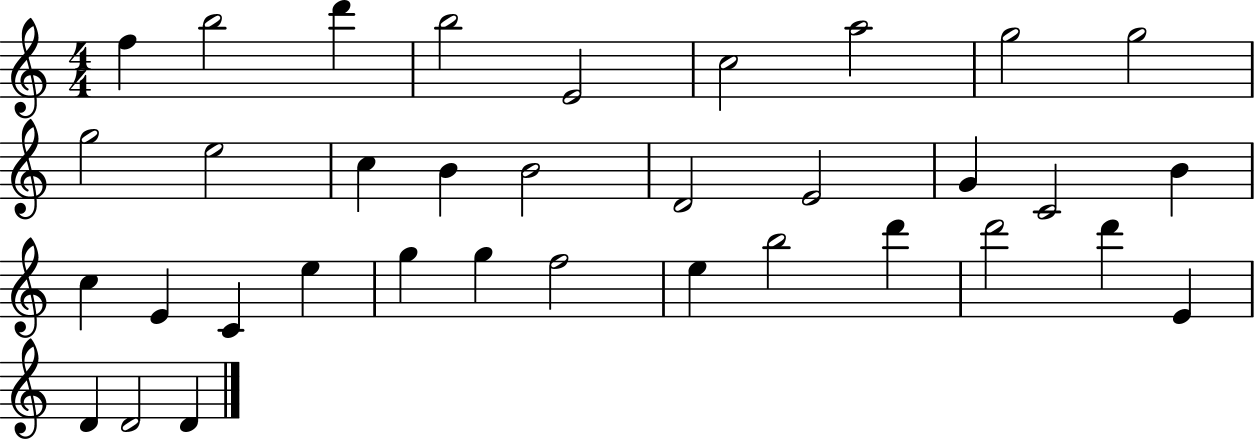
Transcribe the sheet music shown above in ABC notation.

X:1
T:
M:4/4
L:1/8
K:C
f2 b4 d'2 | b4 E4 | c4 a4 | g4 g4 |
g4 e4 | c2 B2 B4 | D4 E4 | G2 C4 B2 |
c2 E2 C2 e2 | g2 g2 f4 | e2 b4 d'2 | d'4 d'2 E2 |
D2 D4 D2 |]